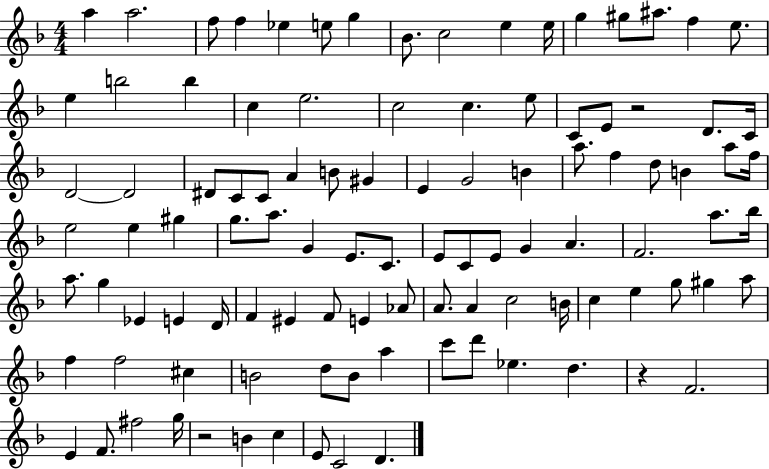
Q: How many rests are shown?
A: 3